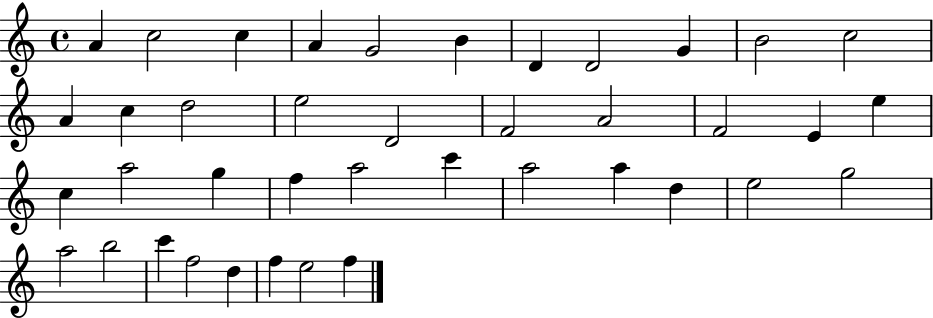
A4/q C5/h C5/q A4/q G4/h B4/q D4/q D4/h G4/q B4/h C5/h A4/q C5/q D5/h E5/h D4/h F4/h A4/h F4/h E4/q E5/q C5/q A5/h G5/q F5/q A5/h C6/q A5/h A5/q D5/q E5/h G5/h A5/h B5/h C6/q F5/h D5/q F5/q E5/h F5/q